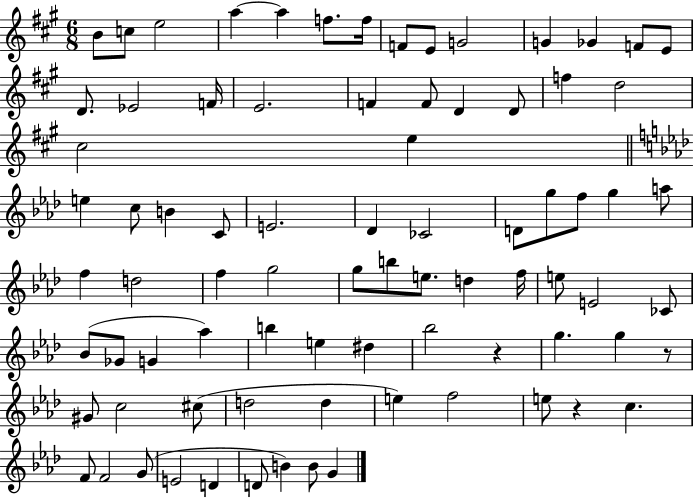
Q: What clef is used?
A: treble